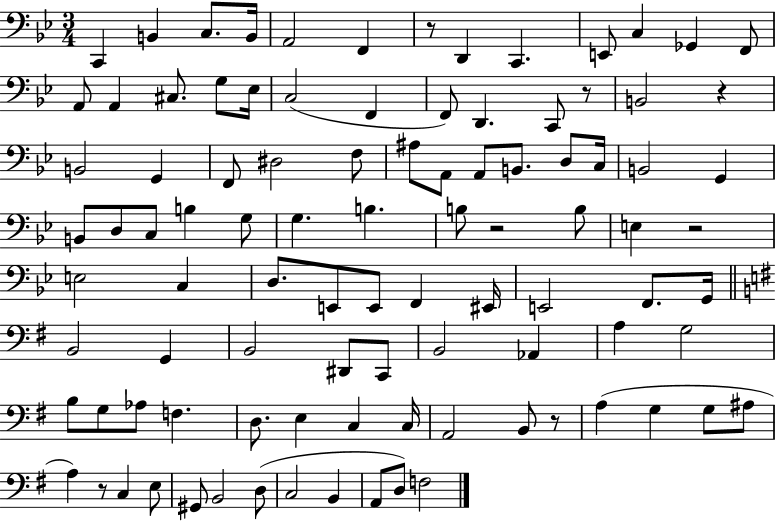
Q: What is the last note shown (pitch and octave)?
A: F3